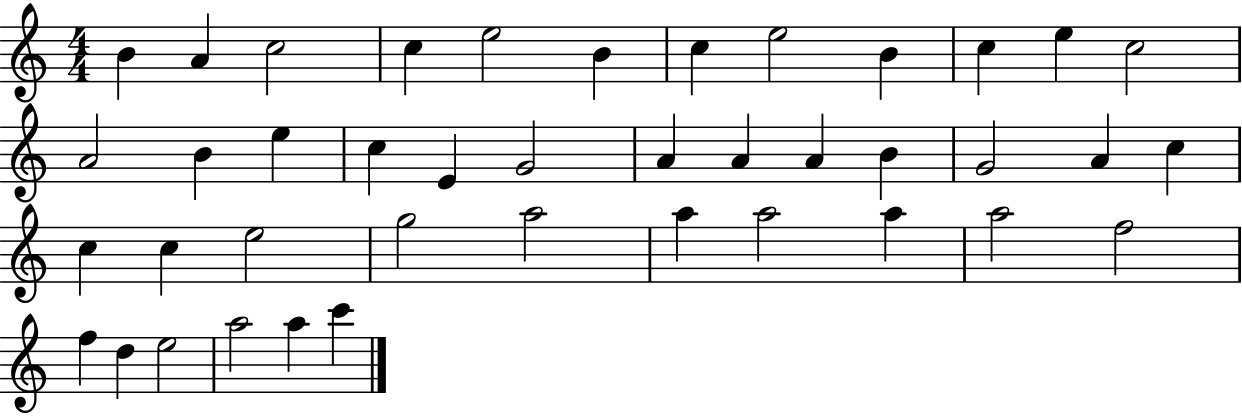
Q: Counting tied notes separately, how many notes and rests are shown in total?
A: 41